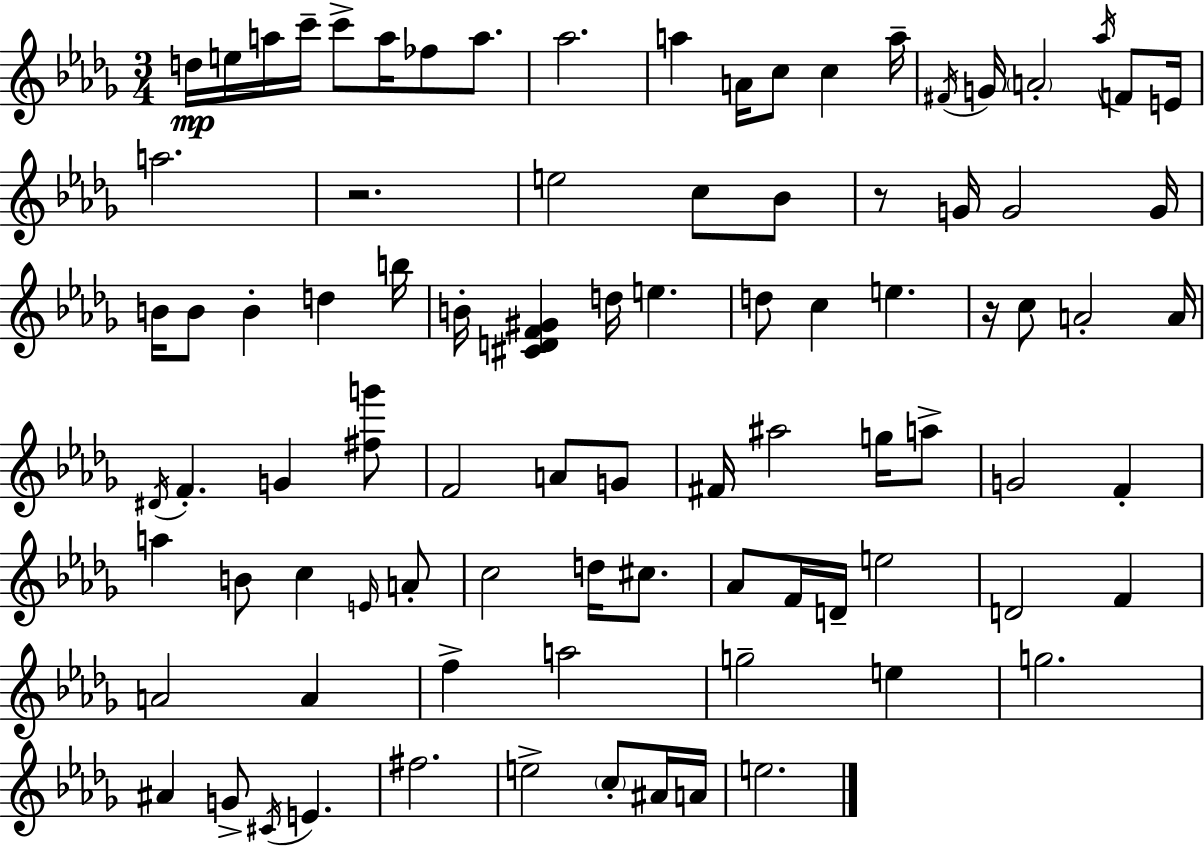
{
  \clef treble
  \numericTimeSignature
  \time 3/4
  \key bes \minor
  d''16\mp e''16 a''16 c'''16-- c'''8-> a''16 fes''8 a''8. | aes''2. | a''4 a'16 c''8 c''4 a''16-- | \acciaccatura { fis'16 } g'16 \parenthesize a'2-. \acciaccatura { aes''16 } f'8 e'16 | \break a''2. | r2. | e''2 c''8 bes'8 | r8 g'16 g'2 g'16 | \break b'16 b'8 b'4-. d''4 b''16 | b'16-. <cis' d' f' gis'>4 d''16 e''4. | d''8 c''4 e''4. | r16 c''8 a'2-. a'16 | \break \acciaccatura { dis'16 } f'4.-. g'4 <fis'' g'''>8 | f'2 a'8 g'8 | fis'16 ais''2 g''16 a''8-> | g'2 f'4-. | \break a''4 b'8 c''4 \grace { e'16 } a'8-. | c''2 d''16 cis''8. | aes'8 f'16 d'16-- e''2 | d'2 f'4 | \break a'2 a'4 | f''4-> a''2 | g''2-- e''4 | g''2. | \break ais'4 g'8-> \acciaccatura { cis'16 } e'4. | fis''2. | e''2-> \parenthesize c''8-. ais'16 a'16 | e''2. | \break \bar "|."
}